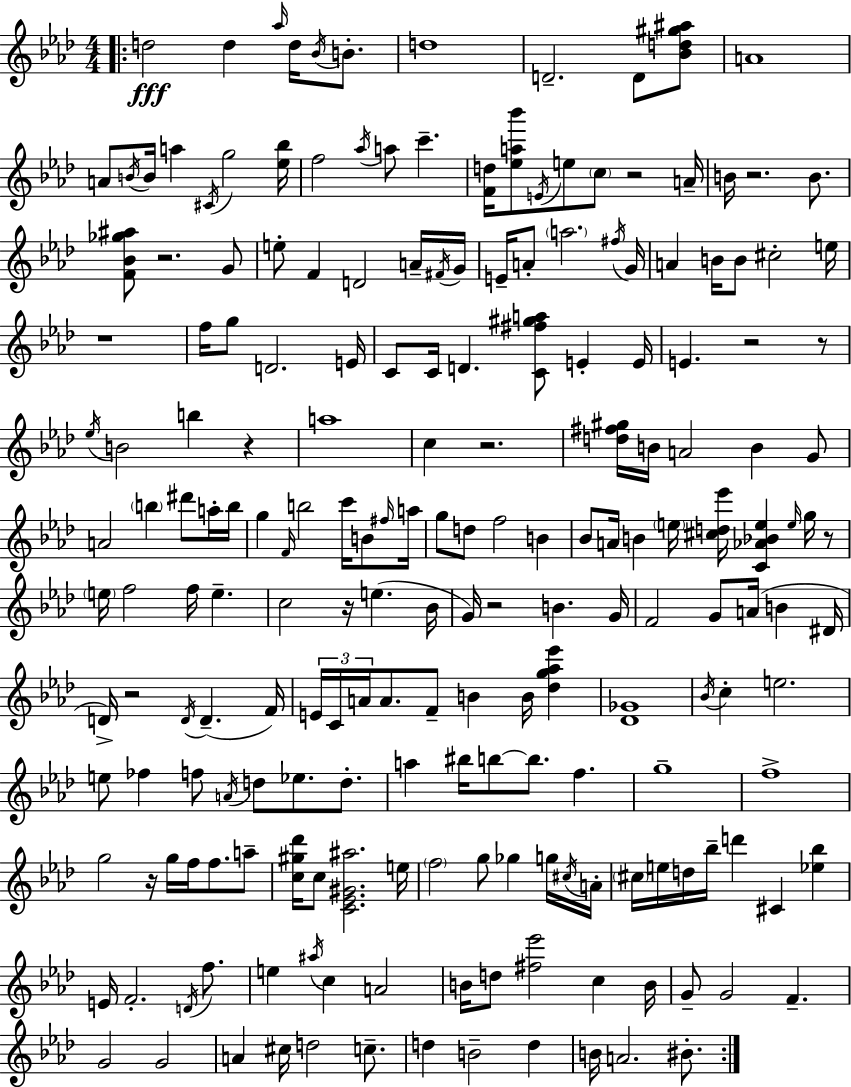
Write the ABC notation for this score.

X:1
T:
M:4/4
L:1/8
K:Ab
|: !fff!=d4 =d2 {a/2} =d/2 {/B/2} .=B3/2 | =d8 | !tenuto!=D6 =D [B=d^g^a] | =A8 |
=A {/=B/2} =B/2 =a2 {/^C/2} g4 [e_b]/2 | f4 {/a/2} =a !tenuto!c'3 | [F=d]/2 [e=ab'] {/=E/2} =e c z4 !tenuto!=A/2 | =B/2 z6 =B3/2 |
[FB_g^a] z6 =G | .=e F2 =D4 !tenuto!=A/2 {/^F/2} G/2 | !tenuto!=E/2 .=A =a6 {/^f/2} G/2 | =A2 =B/2 =B .^c4 =e/2 |
z8 | f/2 g =D6 =E/2 | C C/2 =D3 [C^f^g=a] .=E2 =E/2 | =E3 z4 z |
{/e/2} =B4 =b2 z2 | =a8 | c2 z6 | [=d^f^g]/2 =B/2 =A4 =B2 =G |
=A4 =b2 ^d' .=a/2 =b/2 | g2 {F/2} =b4 c'/2 =B {^f/2} =a/2 | g =d f4 =B2 | B =A/2 =B2 =e/2 [^c=d_e']/2 [=C_A_B=e]2 {=e/2} g/2 z |
=e/2 f4 f/2 !tenuto!=e3 | c4 z/2 (=e3 B/2 | G/2) z4 =B3 G/2 | F4 G (=A/2 =B2 ^D/2 |
!accent!=D/2) z4 {/=D/2} (!tenuto!=D3 F/2) | (3=E/2 C/2 =A/2 =A3/2 !tenuto!F =B2 =B/2 [dg_a_e']2 | [D_G]8 | {/B/2} .c2 =e6 |
=e _f2 =f {/=A/2} =d _e3/2 .=d3/2 | =a2 ^b/2 =b- =b3/2 f3 | !tenuto!g8 | !accent!f8 |
g4 z/2 g/2 f/2 f3/2 !tenuto!=a | [c^gd']/2 c [CE^G^a]6 =e/2 | f4 g _g2 =g/2 {/^c/2} .=A/2 | ^c/2 =e/2 =d/2 !tenuto!b/2 =d'2 ^C2 [_eb]2 |
=E/2 .F6 {/=D/2} f3/2 | =e2 {/^a/2} c2 =A4 | =B/2 =d [^fe']4 c2 =B/2 | !tenuto!G G4 !tenuto!F3 |
G4 G4 | =A2 ^c/2 =d4 !tenuto!=c3/2 | =d2 !tenuto!=B4 =d2 | =B/2 =A6 .^B3/2 :|